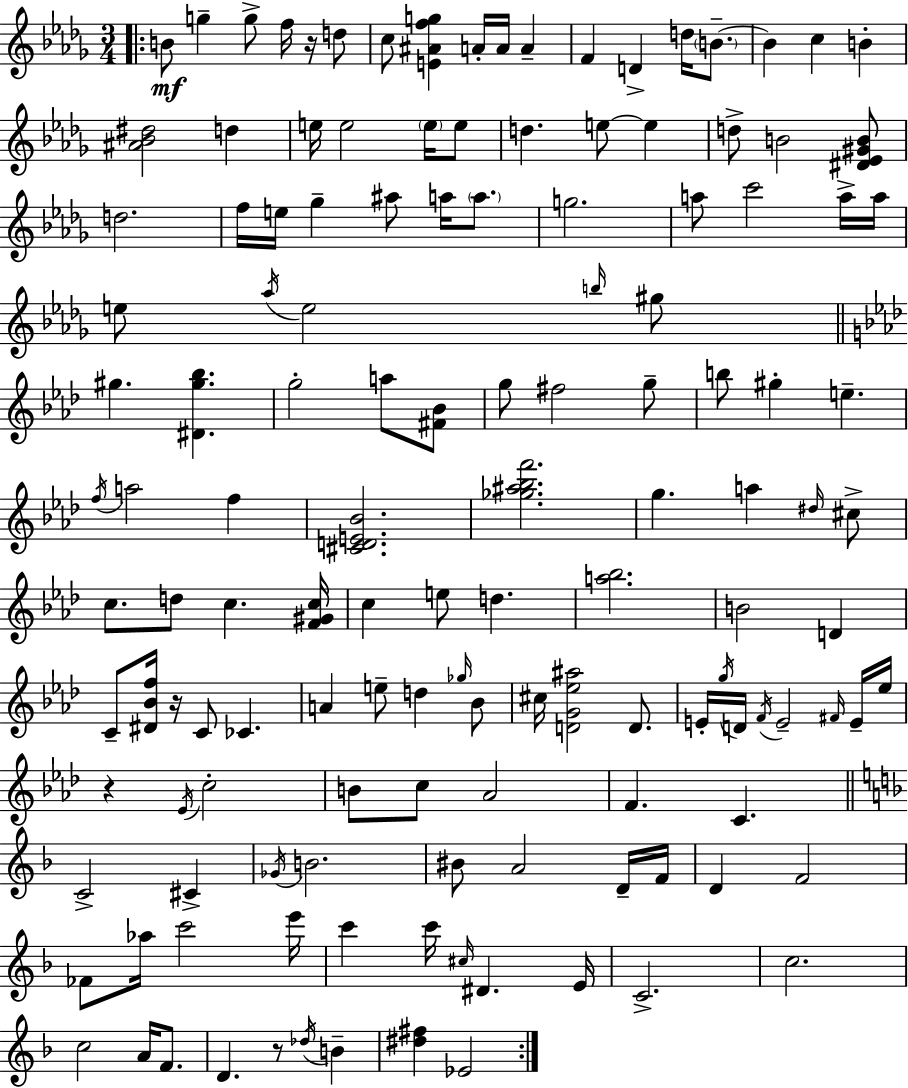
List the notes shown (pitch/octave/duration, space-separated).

B4/e G5/q G5/e F5/s R/s D5/e C5/e [E4,A#4,F5,G5]/q A4/s A4/s A4/q F4/q D4/q D5/s B4/e. B4/q C5/q B4/q [A#4,Bb4,D#5]/h D5/q E5/s E5/h E5/s E5/e D5/q. E5/e E5/q D5/e B4/h [D#4,Eb4,G#4,B4]/e D5/h. F5/s E5/s Gb5/q A#5/e A5/s A5/e. G5/h. A5/e C6/h A5/s A5/s E5/e {Ab5/s} E5/h {B5/s} G#5/e G#5/q. [D#4,G#5,Bb5]/q. G5/h A5/e [F#4,Bb4]/e G5/e F#5/h G5/e B5/e G#5/q E5/q. {F5/s} A5/h F5/q [C#4,D4,E4,Bb4]/h. [Gb5,A#5,Bb5,F6]/h. G5/q. A5/q {D#5/s} C#5/e C5/e. D5/e C5/q. [F4,G#4,C5]/s C5/q E5/e D5/q. [A5,Bb5]/h. B4/h D4/q C4/e [D#4,Bb4,F5]/s R/s C4/e Cb4/q. A4/q E5/e D5/q {Gb5/s} Bb4/e C#5/s [D4,G4,Eb5,A#5]/h D4/e. E4/s {G5/s} D4/s {F4/s} E4/h {F#4/s} E4/s Eb5/s R/q {Eb4/s} C5/h B4/e C5/e Ab4/h F4/q. C4/q. C4/h C#4/q {Gb4/s} B4/h. B#4/e A4/h D4/s F4/s D4/q F4/h Fb4/e Ab5/s C6/h E6/s C6/q C6/s {C#5/s} D#4/q. E4/s C4/h. C5/h. C5/h A4/s F4/e. D4/q. R/e {Db5/s} B4/q [D#5,F#5]/q Eb4/h